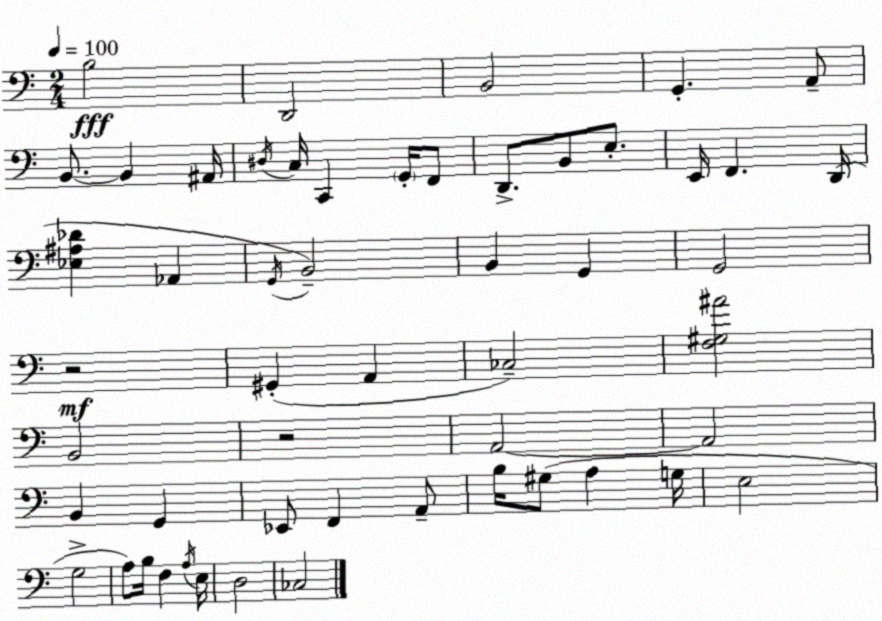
X:1
T:
M:2/4
L:1/8
Q:1/4=100
K:Am clef=bass
!fff!B,4 | D,,4 | B,,4 | .G,,3 !tenuto!A,, |
B,,3/2- B,,2 ^A,,/2 | {/^D,/2} C,/2 C,,2 .G,,/2 F,, | !accent!D,,3/2 B,, .E,3/2 | E,,/2 F,,3 (D,,/2 |
[_E,^A,_D]2 _A,,2 | {/G,,/2} !tenuto!B,,4) | B,,2 G,,2 | G,,4 |
!mf!z4 | (.^G,,2 A,,2 | !tenuto!_C,4) | [F,^G,^A]4 |
B,,4 | z4 | A,,4- | A,,4 |
B,,2 G,,2 | _E,, F,,2 !tenuto!A,, | B,/2 (^G, A,2 =G,/2 | E,4 |
!accent!G,4 | A,) B,/2 F,2 {/A,/2} E,/2 | D,4 | _C,4 |]